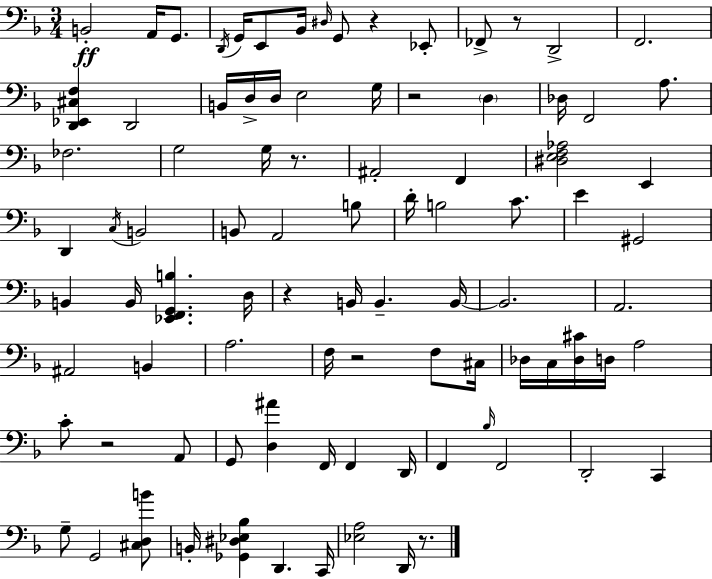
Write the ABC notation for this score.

X:1
T:
M:3/4
L:1/8
K:F clef=bass
!ff!.=B,,4 A,,/2 G,,3/2 | {/D,,/2} G,,/2 E,, B,,/2 {^D,/2} G,, z2 ._E,, | !accent!_F,, z !accent!D,,4 | F,,6 |
[D,,_E,,^C,F,]2 D,,4 | =B,,/2 !accent!D,/2 D,/2 E,4 G,/2 | z4 D,2 | _D,/2 F,,4 A,3/2 |
_F,6 | G,4 G,/2 z3/2 | .^A,,4 F,,2 | [^D,E,F,_A,]4 E,,2 |
D,,2 {/C,/2} =B,,4 | =B,, A,,4 =B, | .D/2 =B,4 C3/2 | E2 ^G,,4 |
=B,,2 =B,,/2 [_E,,F,,G,,=B,]3 D,/2 | z2 =B,,/2 !tenuto!=B,,3 =B,,/2- | =B,,6 | A,,6 |
^A,,4 =B,,2 | A,6 | F,/2 z4 F, ^C,/2 | _D,/2 C,/2 [_D,^C]/2 =D,/2 A,4 |
.C z4 A,, | G,, [D,^A]2 F,,/2 F,,2 D,,/2 | F,,2 {B,/2} F,,4 | .D,,4 C,,2 |
!tenuto!G, G,,4 [^C,D,=B] | .=B,,/2 [_G,,^D,_E,_B,]2 =D,,3 C,,/2 | [_E,A,]4 D,,/2 z3/2 |]